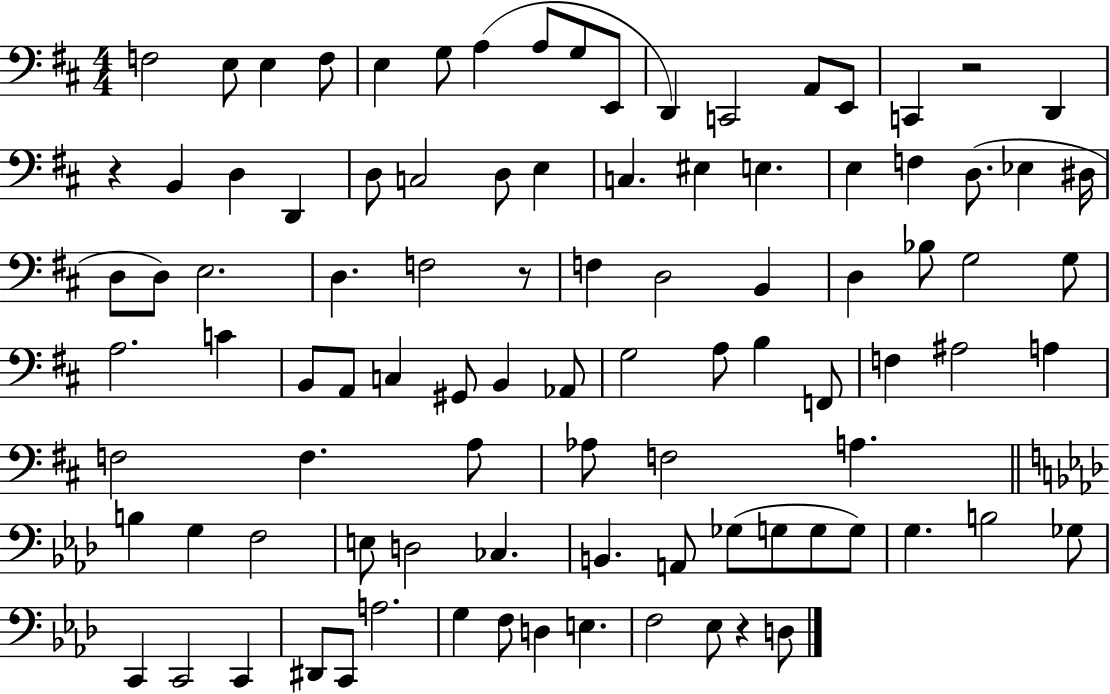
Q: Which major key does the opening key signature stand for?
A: D major